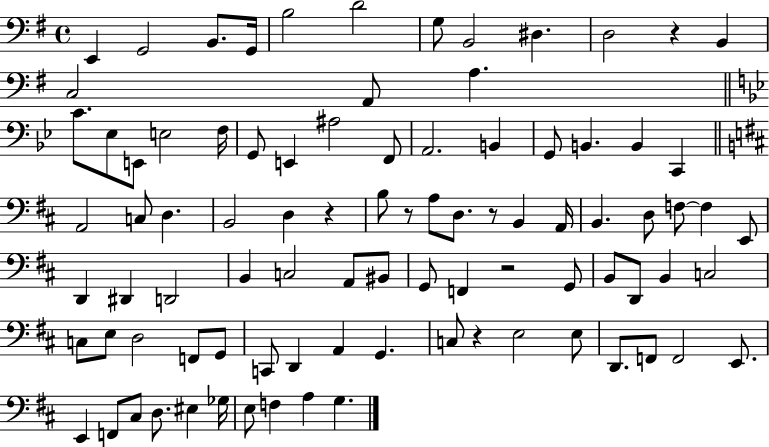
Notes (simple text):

E2/q G2/h B2/e. G2/s B3/h D4/h G3/e B2/h D#3/q. D3/h R/q B2/q C3/h A2/e A3/q. C4/e. Eb3/e E2/e E3/h F3/s G2/e E2/q A#3/h F2/e A2/h. B2/q G2/e B2/q. B2/q C2/q A2/h C3/e D3/q. B2/h D3/q R/q B3/e R/e A3/e D3/e. R/e B2/q A2/s B2/q. D3/e F3/e F3/q E2/e D2/q D#2/q D2/h B2/q C3/h A2/e B#2/e G2/e F2/q R/h G2/e B2/e D2/e B2/q C3/h C3/e E3/e D3/h F2/e G2/e C2/e D2/q A2/q G2/q. C3/e R/q E3/h E3/e D2/e. F2/e F2/h E2/e. E2/q F2/e C#3/e D3/e. E#3/q Gb3/s E3/e F3/q A3/q G3/q.